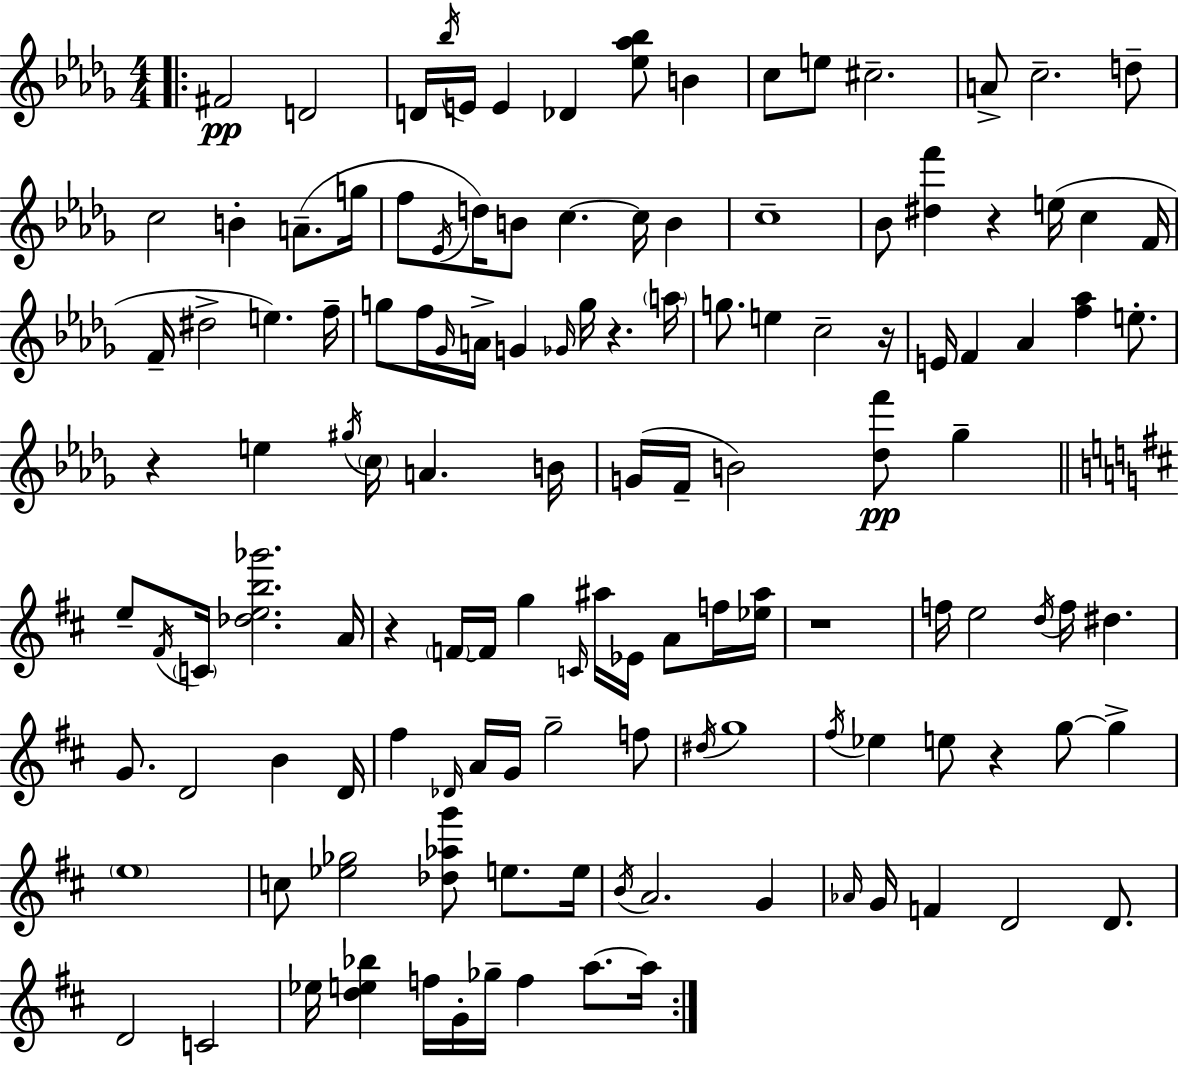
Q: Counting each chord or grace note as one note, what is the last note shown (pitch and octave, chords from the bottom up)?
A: A5